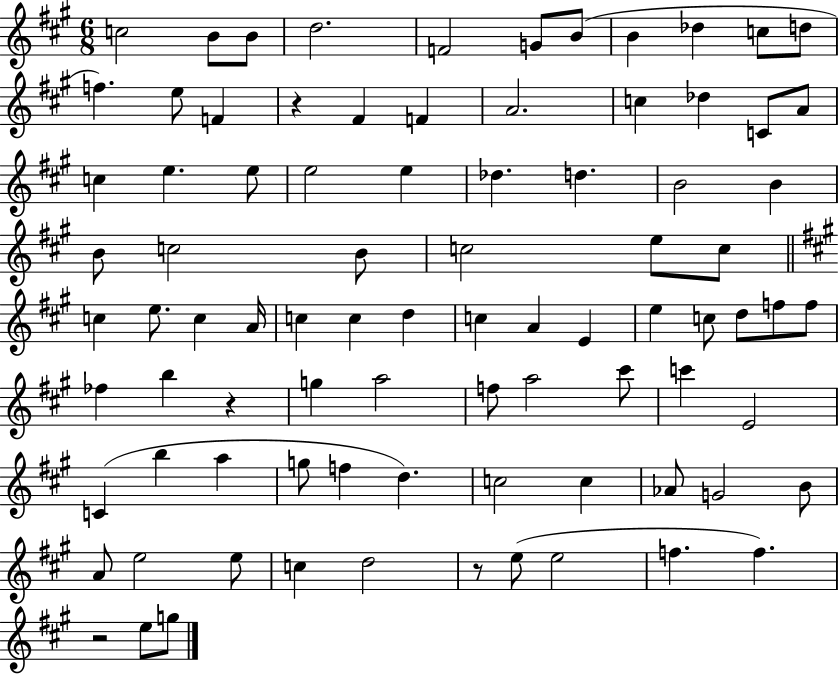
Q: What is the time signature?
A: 6/8